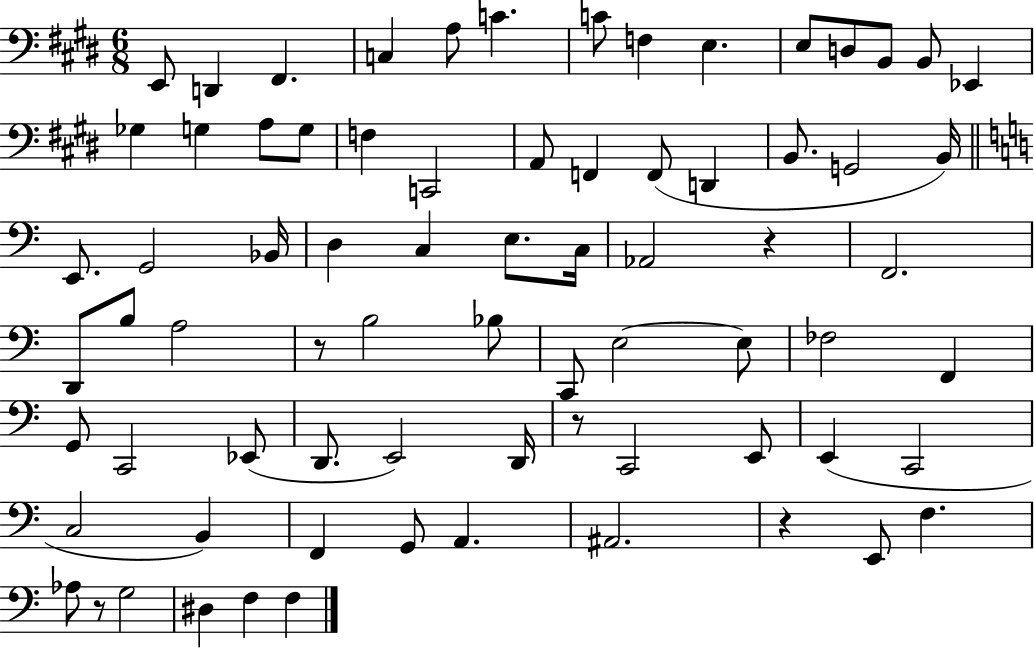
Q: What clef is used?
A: bass